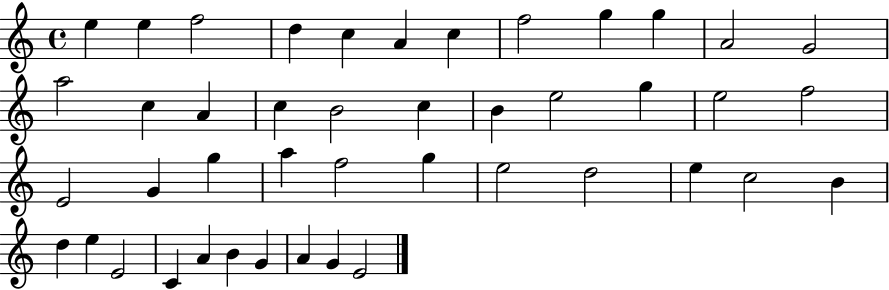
E5/q E5/q F5/h D5/q C5/q A4/q C5/q F5/h G5/q G5/q A4/h G4/h A5/h C5/q A4/q C5/q B4/h C5/q B4/q E5/h G5/q E5/h F5/h E4/h G4/q G5/q A5/q F5/h G5/q E5/h D5/h E5/q C5/h B4/q D5/q E5/q E4/h C4/q A4/q B4/q G4/q A4/q G4/q E4/h